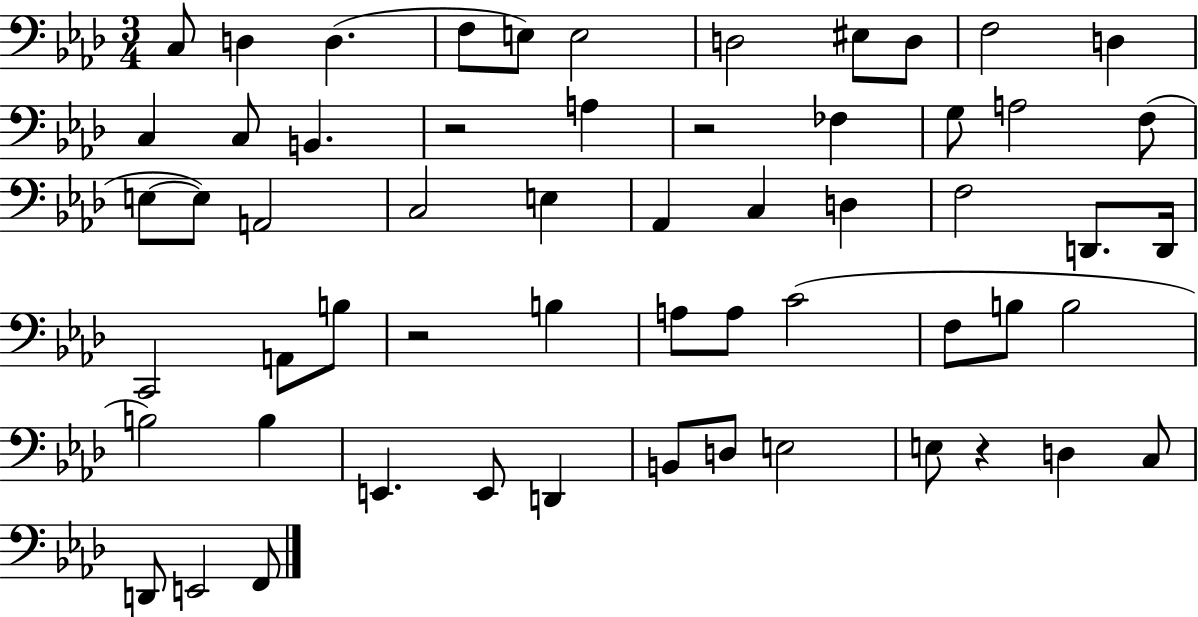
C3/e D3/q D3/q. F3/e E3/e E3/h D3/h E#3/e D3/e F3/h D3/q C3/q C3/e B2/q. R/h A3/q R/h Fb3/q G3/e A3/h F3/e E3/e E3/e A2/h C3/h E3/q Ab2/q C3/q D3/q F3/h D2/e. D2/s C2/h A2/e B3/e R/h B3/q A3/e A3/e C4/h F3/e B3/e B3/h B3/h B3/q E2/q. E2/e D2/q B2/e D3/e E3/h E3/e R/q D3/q C3/e D2/e E2/h F2/e